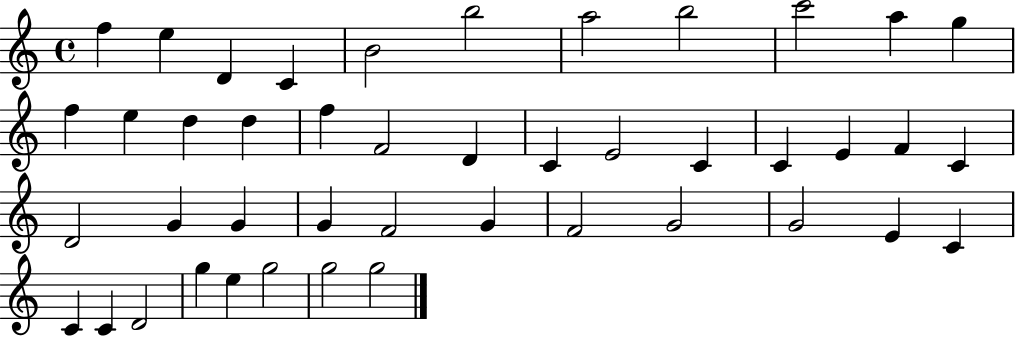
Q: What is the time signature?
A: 4/4